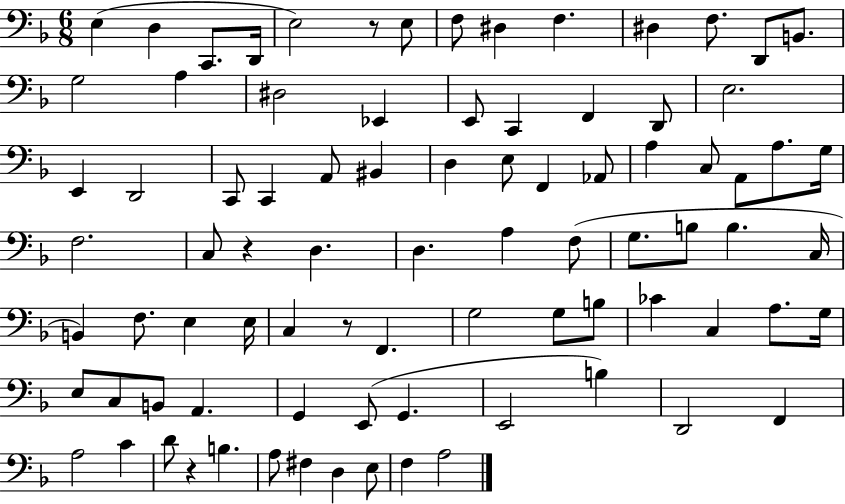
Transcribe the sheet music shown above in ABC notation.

X:1
T:
M:6/8
L:1/8
K:F clef=bass
(E,2 D,2 C,,3/2 D,,/2 | E,4) z E, | F, ^D,2 F,3 | ^D,2 F,3/2 =D,, =B,,3/2 |
G,4 A,2 | ^D,4 _E,,2 | E,, C,,2 F,,2 D,, | E,6 |
E,,2 D,,4 | C,, C,,2 A,, ^B,,2 | D,2 E, F,,2 _A,, | A,2 C, A,, A,3/2 G,/2 |
F,6 | C, z2 D,3 | D,3 A,2 (F, | G,3/2 =B, =B,3 C,/2 |
=B,,2) F,3/2 E,2 E,/2 | C,2 z F,,3 | G,4 G, =B, | _C2 =C,2 A,3/2 G,/2 |
E, C, =B,, A,,3 | G,,2 (E,, G,,3 | E,,4 =B,2) | D,,4 F,,2 |
A,4 C2 | D z2 =B,3 | A, ^F,2 D,2 E, | F,2 A,4 |]